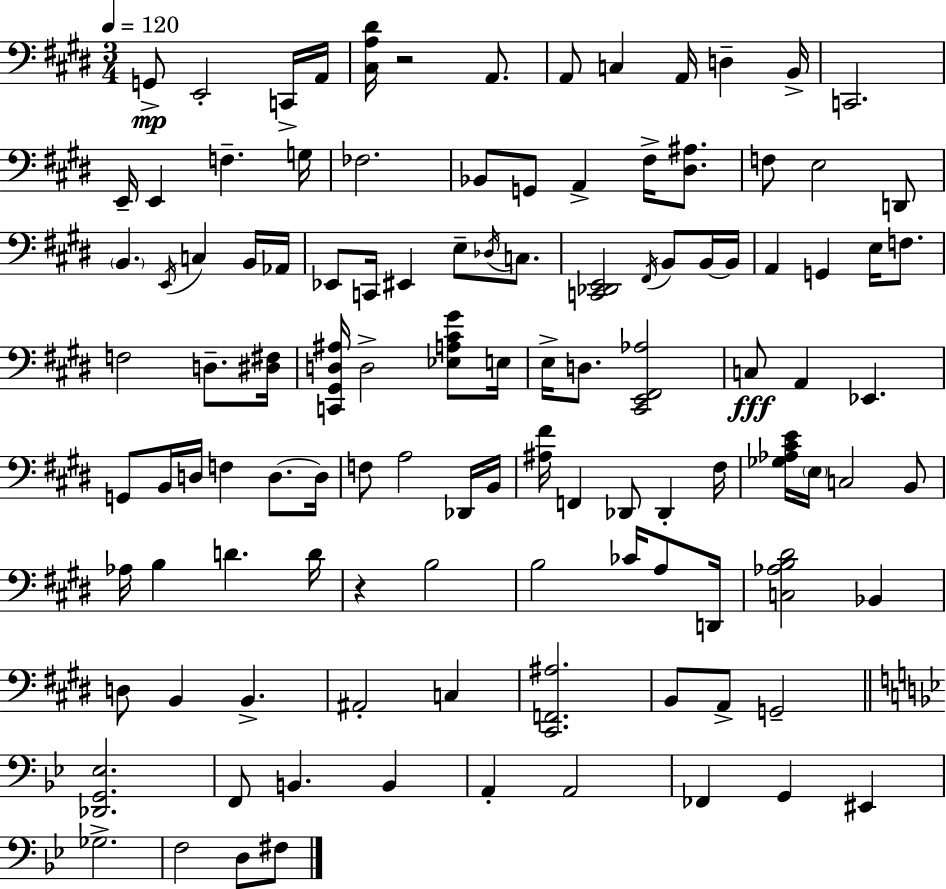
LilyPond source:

{
  \clef bass
  \numericTimeSignature
  \time 3/4
  \key e \major
  \tempo 4 = 120
  g,8->\mp e,2-. c,16-> a,16 | <cis a dis'>16 r2 a,8. | a,8 c4 a,16 d4-- b,16-> | c,2. | \break e,16-- e,4 f4.-- g16 | fes2. | bes,8 g,8 a,4-> fis16-> <dis ais>8. | f8 e2 d,8 | \break \parenthesize b,4. \acciaccatura { e,16 } c4 b,16 aes,16 | ees,8 c,16 eis,4 e8-- \acciaccatura { des16 } c8. | <c, des, e,>2 \acciaccatura { fis,16 } b,8 b,16~ b,16 | a,4 g,4 e16 f8. | \break f2 d8.-- <dis fis>16 | <c, gis, d ais>16 d2-> <ees a cis' gis'>8 e16 | e16-> d8. <cis, e, fis, aes>2 | c8\fff a,4 ees,4. | \break g,8 b,16 d16 f4 d8.~ d16 | f8 a2 des,16 b,16 | <ais fis'>16 f,4 des,8 des,4-. fis16 | <ges aes cis' e'>16 \parenthesize e16 c2 b,8 | \break aes16 b4 d'4. d'16 | r4 b2 | b2 ces'16 a8 d,16 | <c aes b dis'>2 bes,4 | \break d8 b,4 b,4.-> | ais,2-. c4 | <cis, f, ais>2. | b,8 a,8-> g,2-- | \break \bar "||" \break \key bes \major <des, g, ees>2. | f,8 b,4. b,4 | a,4-. a,2 | fes,4 g,4 eis,4 | \break ges2.-> | f2 d8 fis8 | \bar "|."
}